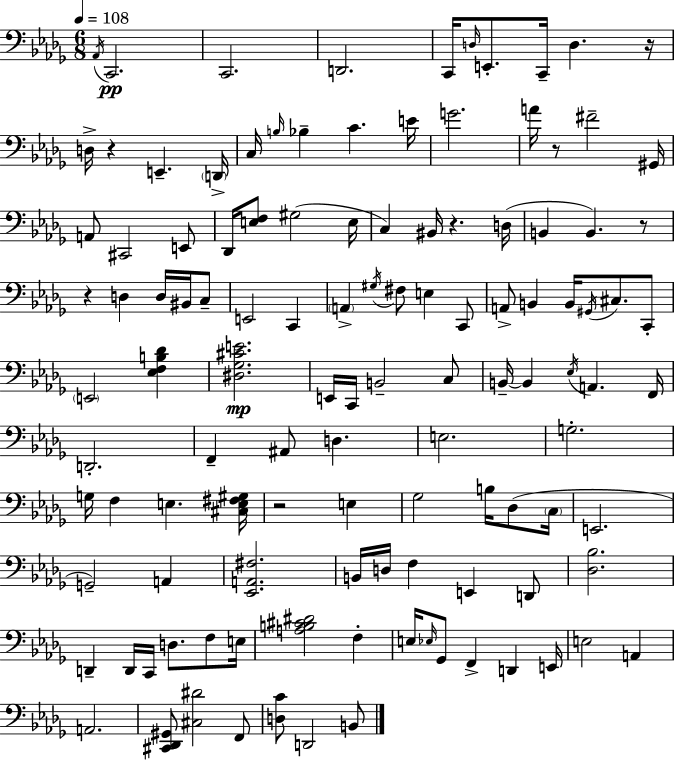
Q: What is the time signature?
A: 6/8